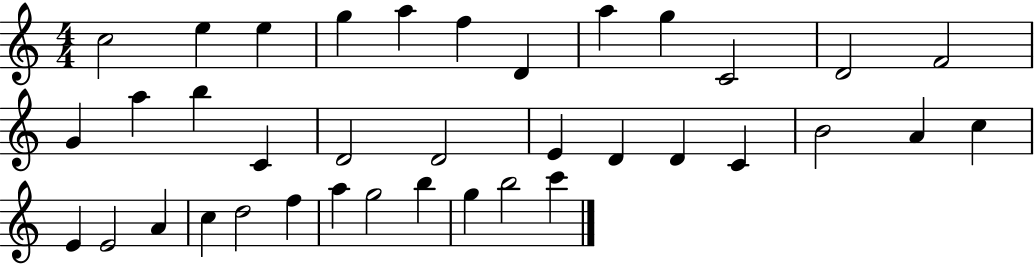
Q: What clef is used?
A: treble